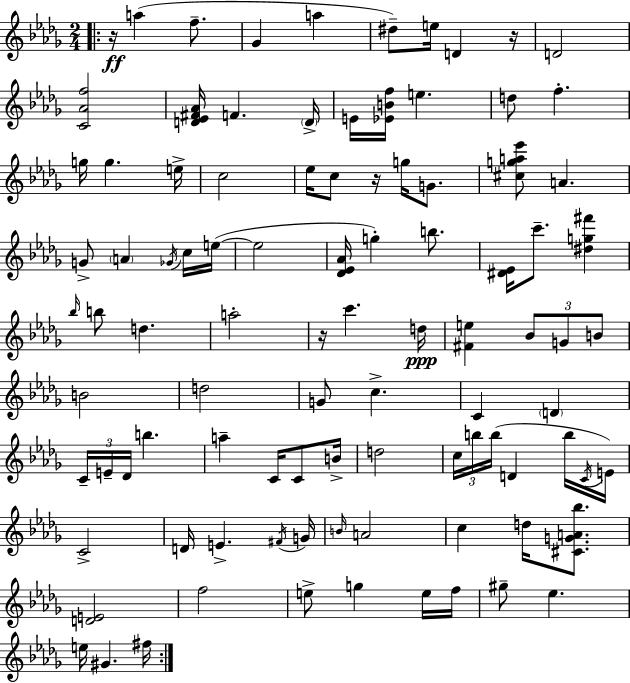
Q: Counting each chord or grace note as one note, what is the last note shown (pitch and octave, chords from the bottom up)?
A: F#5